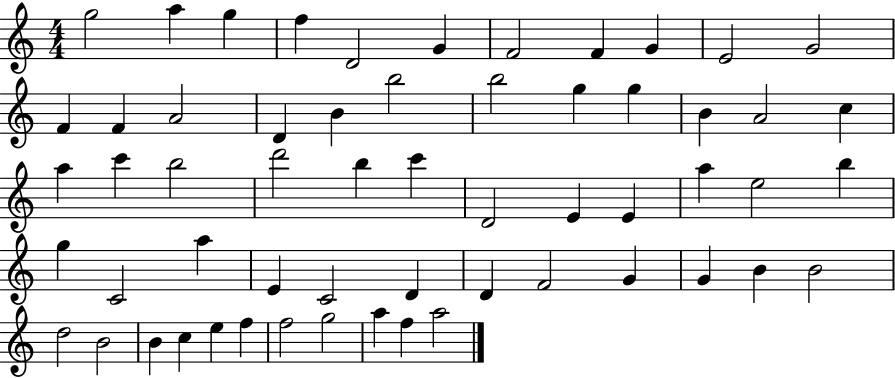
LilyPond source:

{
  \clef treble
  \numericTimeSignature
  \time 4/4
  \key c \major
  g''2 a''4 g''4 | f''4 d'2 g'4 | f'2 f'4 g'4 | e'2 g'2 | \break f'4 f'4 a'2 | d'4 b'4 b''2 | b''2 g''4 g''4 | b'4 a'2 c''4 | \break a''4 c'''4 b''2 | d'''2 b''4 c'''4 | d'2 e'4 e'4 | a''4 e''2 b''4 | \break g''4 c'2 a''4 | e'4 c'2 d'4 | d'4 f'2 g'4 | g'4 b'4 b'2 | \break d''2 b'2 | b'4 c''4 e''4 f''4 | f''2 g''2 | a''4 f''4 a''2 | \break \bar "|."
}